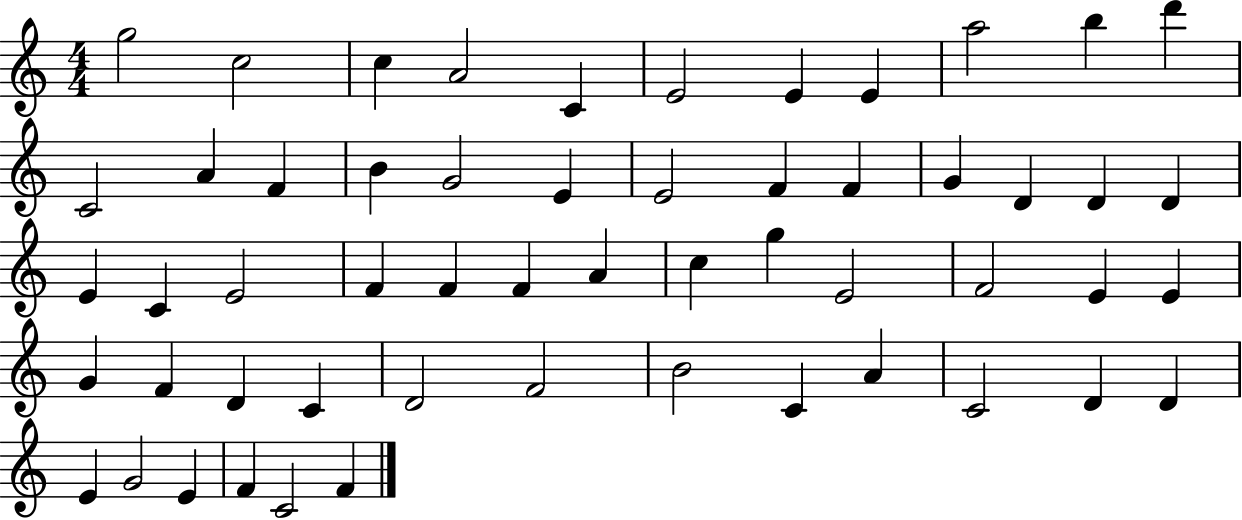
{
  \clef treble
  \numericTimeSignature
  \time 4/4
  \key c \major
  g''2 c''2 | c''4 a'2 c'4 | e'2 e'4 e'4 | a''2 b''4 d'''4 | \break c'2 a'4 f'4 | b'4 g'2 e'4 | e'2 f'4 f'4 | g'4 d'4 d'4 d'4 | \break e'4 c'4 e'2 | f'4 f'4 f'4 a'4 | c''4 g''4 e'2 | f'2 e'4 e'4 | \break g'4 f'4 d'4 c'4 | d'2 f'2 | b'2 c'4 a'4 | c'2 d'4 d'4 | \break e'4 g'2 e'4 | f'4 c'2 f'4 | \bar "|."
}